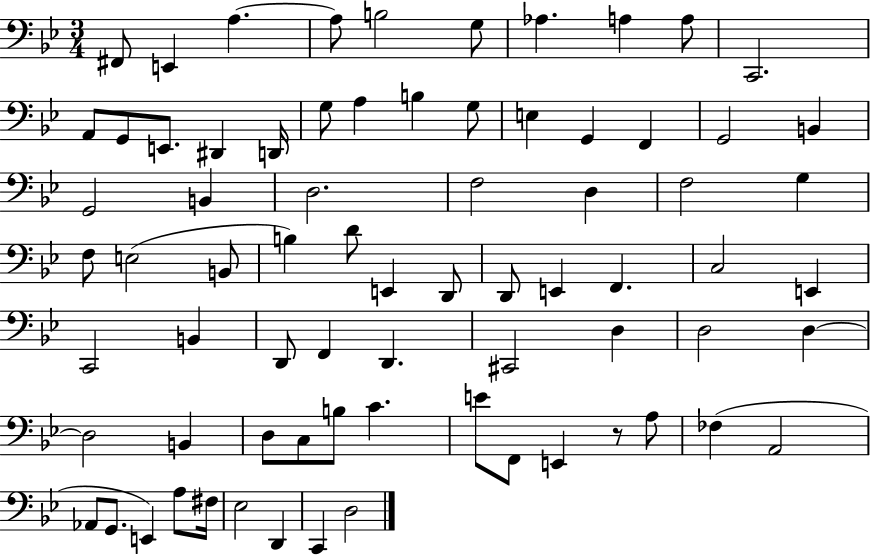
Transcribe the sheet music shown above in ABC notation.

X:1
T:
M:3/4
L:1/8
K:Bb clef=bass
^F,, =E,,2 A,3- | A, =B,4 G, | _A,3 =A,2 =A, | C,,6 |
A,, G,, =E,,3/2 ^D,,2 =D,,/2 | G, A,2 =B,2 G, | =E,2 G,,2 F,,2 | G,,4 =B,,2 |
G,,4 =B,,2 | D,6 | F,4 D,2 | F,4 G,2 |
F, (=E,4 =B,, | =B,2) D =E,,2 D,, | D,, =E,,2 F,,3 | C,4 =E,,2 |
C,,4 =B,,2 | D,, F,,2 D,,3 | ^C,,4 D,2 | D,4 D,2- |
D,4 =B,,2 | D, C, =B, C3 | =E F,, =E,,2 z A, | (_F,2 A,,4 |
_A,, G,,3/2 =E,,2) =A, ^F,/2 | E,4 D,,2 | C,,2 D,4 |]